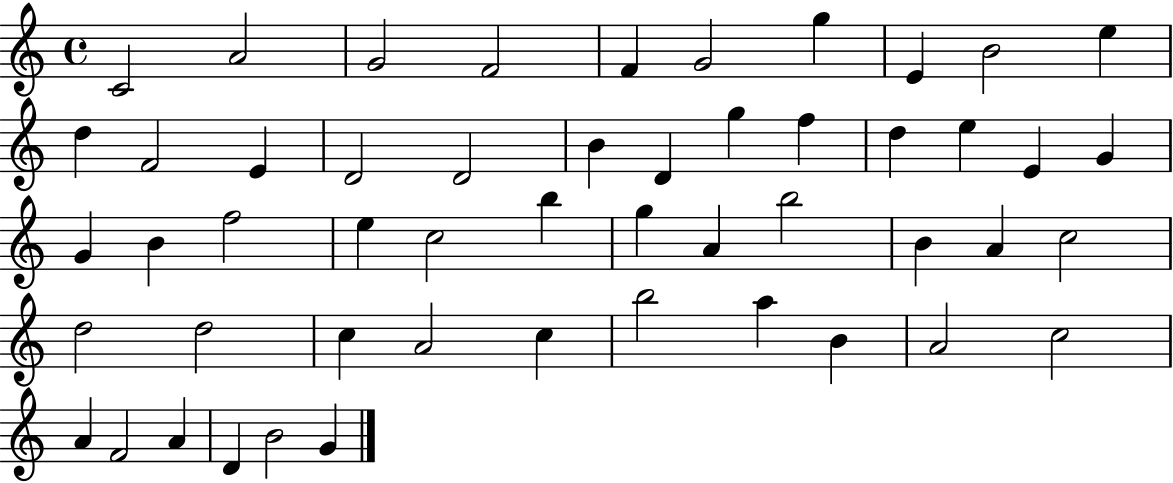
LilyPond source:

{
  \clef treble
  \time 4/4
  \defaultTimeSignature
  \key c \major
  c'2 a'2 | g'2 f'2 | f'4 g'2 g''4 | e'4 b'2 e''4 | \break d''4 f'2 e'4 | d'2 d'2 | b'4 d'4 g''4 f''4 | d''4 e''4 e'4 g'4 | \break g'4 b'4 f''2 | e''4 c''2 b''4 | g''4 a'4 b''2 | b'4 a'4 c''2 | \break d''2 d''2 | c''4 a'2 c''4 | b''2 a''4 b'4 | a'2 c''2 | \break a'4 f'2 a'4 | d'4 b'2 g'4 | \bar "|."
}